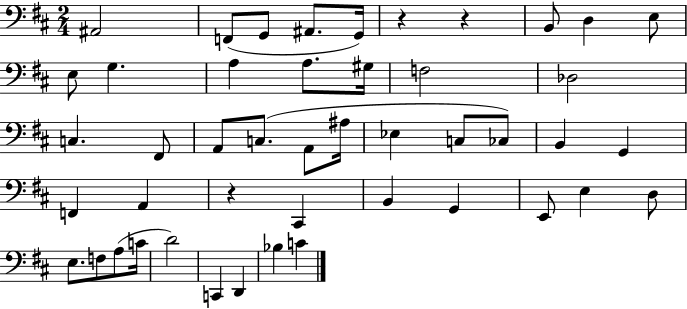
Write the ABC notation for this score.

X:1
T:
M:2/4
L:1/8
K:D clef=bass
^A,,4 | (=F,, G,, ^A,,3/2 G,,/2) | z2 z2 | B,, D,2 E, |
E, G,3 | A,2 A,3/2 ^G,/2 | =F,4 | _D,4 |
=C,3 F,, | A,, (=C,3/2 A,, ^A,/2 | _E,2 =C, _C,) | B,,2 G,,2 |
=F,,2 A,,2 | z2 C,,2 | B,,2 G,,2 | E,, E,2 D, |
E,3/2 =F, (A, =C/2 | D4) | =C,,2 D,,2 | _B,2 =C2 |]